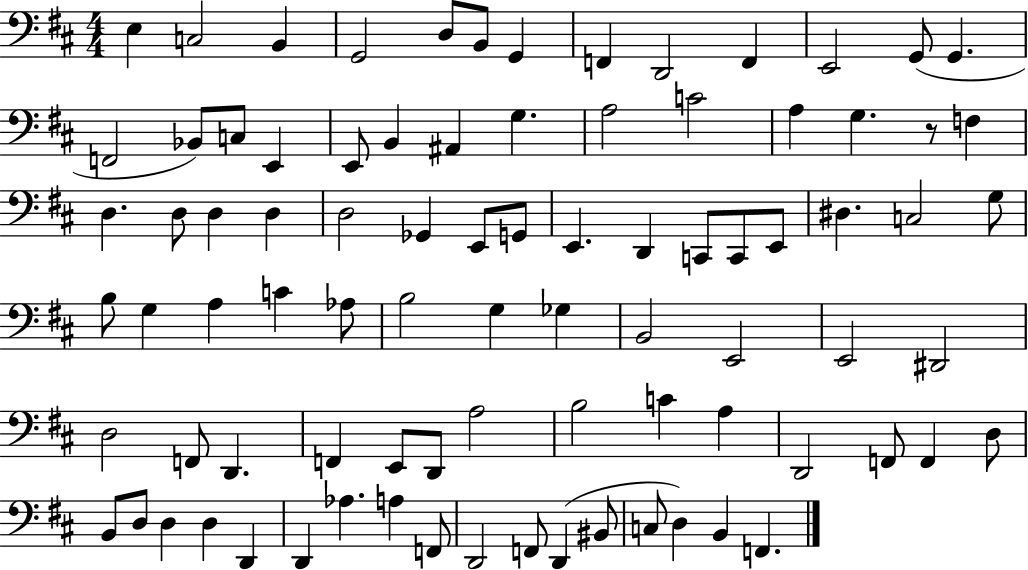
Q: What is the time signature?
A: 4/4